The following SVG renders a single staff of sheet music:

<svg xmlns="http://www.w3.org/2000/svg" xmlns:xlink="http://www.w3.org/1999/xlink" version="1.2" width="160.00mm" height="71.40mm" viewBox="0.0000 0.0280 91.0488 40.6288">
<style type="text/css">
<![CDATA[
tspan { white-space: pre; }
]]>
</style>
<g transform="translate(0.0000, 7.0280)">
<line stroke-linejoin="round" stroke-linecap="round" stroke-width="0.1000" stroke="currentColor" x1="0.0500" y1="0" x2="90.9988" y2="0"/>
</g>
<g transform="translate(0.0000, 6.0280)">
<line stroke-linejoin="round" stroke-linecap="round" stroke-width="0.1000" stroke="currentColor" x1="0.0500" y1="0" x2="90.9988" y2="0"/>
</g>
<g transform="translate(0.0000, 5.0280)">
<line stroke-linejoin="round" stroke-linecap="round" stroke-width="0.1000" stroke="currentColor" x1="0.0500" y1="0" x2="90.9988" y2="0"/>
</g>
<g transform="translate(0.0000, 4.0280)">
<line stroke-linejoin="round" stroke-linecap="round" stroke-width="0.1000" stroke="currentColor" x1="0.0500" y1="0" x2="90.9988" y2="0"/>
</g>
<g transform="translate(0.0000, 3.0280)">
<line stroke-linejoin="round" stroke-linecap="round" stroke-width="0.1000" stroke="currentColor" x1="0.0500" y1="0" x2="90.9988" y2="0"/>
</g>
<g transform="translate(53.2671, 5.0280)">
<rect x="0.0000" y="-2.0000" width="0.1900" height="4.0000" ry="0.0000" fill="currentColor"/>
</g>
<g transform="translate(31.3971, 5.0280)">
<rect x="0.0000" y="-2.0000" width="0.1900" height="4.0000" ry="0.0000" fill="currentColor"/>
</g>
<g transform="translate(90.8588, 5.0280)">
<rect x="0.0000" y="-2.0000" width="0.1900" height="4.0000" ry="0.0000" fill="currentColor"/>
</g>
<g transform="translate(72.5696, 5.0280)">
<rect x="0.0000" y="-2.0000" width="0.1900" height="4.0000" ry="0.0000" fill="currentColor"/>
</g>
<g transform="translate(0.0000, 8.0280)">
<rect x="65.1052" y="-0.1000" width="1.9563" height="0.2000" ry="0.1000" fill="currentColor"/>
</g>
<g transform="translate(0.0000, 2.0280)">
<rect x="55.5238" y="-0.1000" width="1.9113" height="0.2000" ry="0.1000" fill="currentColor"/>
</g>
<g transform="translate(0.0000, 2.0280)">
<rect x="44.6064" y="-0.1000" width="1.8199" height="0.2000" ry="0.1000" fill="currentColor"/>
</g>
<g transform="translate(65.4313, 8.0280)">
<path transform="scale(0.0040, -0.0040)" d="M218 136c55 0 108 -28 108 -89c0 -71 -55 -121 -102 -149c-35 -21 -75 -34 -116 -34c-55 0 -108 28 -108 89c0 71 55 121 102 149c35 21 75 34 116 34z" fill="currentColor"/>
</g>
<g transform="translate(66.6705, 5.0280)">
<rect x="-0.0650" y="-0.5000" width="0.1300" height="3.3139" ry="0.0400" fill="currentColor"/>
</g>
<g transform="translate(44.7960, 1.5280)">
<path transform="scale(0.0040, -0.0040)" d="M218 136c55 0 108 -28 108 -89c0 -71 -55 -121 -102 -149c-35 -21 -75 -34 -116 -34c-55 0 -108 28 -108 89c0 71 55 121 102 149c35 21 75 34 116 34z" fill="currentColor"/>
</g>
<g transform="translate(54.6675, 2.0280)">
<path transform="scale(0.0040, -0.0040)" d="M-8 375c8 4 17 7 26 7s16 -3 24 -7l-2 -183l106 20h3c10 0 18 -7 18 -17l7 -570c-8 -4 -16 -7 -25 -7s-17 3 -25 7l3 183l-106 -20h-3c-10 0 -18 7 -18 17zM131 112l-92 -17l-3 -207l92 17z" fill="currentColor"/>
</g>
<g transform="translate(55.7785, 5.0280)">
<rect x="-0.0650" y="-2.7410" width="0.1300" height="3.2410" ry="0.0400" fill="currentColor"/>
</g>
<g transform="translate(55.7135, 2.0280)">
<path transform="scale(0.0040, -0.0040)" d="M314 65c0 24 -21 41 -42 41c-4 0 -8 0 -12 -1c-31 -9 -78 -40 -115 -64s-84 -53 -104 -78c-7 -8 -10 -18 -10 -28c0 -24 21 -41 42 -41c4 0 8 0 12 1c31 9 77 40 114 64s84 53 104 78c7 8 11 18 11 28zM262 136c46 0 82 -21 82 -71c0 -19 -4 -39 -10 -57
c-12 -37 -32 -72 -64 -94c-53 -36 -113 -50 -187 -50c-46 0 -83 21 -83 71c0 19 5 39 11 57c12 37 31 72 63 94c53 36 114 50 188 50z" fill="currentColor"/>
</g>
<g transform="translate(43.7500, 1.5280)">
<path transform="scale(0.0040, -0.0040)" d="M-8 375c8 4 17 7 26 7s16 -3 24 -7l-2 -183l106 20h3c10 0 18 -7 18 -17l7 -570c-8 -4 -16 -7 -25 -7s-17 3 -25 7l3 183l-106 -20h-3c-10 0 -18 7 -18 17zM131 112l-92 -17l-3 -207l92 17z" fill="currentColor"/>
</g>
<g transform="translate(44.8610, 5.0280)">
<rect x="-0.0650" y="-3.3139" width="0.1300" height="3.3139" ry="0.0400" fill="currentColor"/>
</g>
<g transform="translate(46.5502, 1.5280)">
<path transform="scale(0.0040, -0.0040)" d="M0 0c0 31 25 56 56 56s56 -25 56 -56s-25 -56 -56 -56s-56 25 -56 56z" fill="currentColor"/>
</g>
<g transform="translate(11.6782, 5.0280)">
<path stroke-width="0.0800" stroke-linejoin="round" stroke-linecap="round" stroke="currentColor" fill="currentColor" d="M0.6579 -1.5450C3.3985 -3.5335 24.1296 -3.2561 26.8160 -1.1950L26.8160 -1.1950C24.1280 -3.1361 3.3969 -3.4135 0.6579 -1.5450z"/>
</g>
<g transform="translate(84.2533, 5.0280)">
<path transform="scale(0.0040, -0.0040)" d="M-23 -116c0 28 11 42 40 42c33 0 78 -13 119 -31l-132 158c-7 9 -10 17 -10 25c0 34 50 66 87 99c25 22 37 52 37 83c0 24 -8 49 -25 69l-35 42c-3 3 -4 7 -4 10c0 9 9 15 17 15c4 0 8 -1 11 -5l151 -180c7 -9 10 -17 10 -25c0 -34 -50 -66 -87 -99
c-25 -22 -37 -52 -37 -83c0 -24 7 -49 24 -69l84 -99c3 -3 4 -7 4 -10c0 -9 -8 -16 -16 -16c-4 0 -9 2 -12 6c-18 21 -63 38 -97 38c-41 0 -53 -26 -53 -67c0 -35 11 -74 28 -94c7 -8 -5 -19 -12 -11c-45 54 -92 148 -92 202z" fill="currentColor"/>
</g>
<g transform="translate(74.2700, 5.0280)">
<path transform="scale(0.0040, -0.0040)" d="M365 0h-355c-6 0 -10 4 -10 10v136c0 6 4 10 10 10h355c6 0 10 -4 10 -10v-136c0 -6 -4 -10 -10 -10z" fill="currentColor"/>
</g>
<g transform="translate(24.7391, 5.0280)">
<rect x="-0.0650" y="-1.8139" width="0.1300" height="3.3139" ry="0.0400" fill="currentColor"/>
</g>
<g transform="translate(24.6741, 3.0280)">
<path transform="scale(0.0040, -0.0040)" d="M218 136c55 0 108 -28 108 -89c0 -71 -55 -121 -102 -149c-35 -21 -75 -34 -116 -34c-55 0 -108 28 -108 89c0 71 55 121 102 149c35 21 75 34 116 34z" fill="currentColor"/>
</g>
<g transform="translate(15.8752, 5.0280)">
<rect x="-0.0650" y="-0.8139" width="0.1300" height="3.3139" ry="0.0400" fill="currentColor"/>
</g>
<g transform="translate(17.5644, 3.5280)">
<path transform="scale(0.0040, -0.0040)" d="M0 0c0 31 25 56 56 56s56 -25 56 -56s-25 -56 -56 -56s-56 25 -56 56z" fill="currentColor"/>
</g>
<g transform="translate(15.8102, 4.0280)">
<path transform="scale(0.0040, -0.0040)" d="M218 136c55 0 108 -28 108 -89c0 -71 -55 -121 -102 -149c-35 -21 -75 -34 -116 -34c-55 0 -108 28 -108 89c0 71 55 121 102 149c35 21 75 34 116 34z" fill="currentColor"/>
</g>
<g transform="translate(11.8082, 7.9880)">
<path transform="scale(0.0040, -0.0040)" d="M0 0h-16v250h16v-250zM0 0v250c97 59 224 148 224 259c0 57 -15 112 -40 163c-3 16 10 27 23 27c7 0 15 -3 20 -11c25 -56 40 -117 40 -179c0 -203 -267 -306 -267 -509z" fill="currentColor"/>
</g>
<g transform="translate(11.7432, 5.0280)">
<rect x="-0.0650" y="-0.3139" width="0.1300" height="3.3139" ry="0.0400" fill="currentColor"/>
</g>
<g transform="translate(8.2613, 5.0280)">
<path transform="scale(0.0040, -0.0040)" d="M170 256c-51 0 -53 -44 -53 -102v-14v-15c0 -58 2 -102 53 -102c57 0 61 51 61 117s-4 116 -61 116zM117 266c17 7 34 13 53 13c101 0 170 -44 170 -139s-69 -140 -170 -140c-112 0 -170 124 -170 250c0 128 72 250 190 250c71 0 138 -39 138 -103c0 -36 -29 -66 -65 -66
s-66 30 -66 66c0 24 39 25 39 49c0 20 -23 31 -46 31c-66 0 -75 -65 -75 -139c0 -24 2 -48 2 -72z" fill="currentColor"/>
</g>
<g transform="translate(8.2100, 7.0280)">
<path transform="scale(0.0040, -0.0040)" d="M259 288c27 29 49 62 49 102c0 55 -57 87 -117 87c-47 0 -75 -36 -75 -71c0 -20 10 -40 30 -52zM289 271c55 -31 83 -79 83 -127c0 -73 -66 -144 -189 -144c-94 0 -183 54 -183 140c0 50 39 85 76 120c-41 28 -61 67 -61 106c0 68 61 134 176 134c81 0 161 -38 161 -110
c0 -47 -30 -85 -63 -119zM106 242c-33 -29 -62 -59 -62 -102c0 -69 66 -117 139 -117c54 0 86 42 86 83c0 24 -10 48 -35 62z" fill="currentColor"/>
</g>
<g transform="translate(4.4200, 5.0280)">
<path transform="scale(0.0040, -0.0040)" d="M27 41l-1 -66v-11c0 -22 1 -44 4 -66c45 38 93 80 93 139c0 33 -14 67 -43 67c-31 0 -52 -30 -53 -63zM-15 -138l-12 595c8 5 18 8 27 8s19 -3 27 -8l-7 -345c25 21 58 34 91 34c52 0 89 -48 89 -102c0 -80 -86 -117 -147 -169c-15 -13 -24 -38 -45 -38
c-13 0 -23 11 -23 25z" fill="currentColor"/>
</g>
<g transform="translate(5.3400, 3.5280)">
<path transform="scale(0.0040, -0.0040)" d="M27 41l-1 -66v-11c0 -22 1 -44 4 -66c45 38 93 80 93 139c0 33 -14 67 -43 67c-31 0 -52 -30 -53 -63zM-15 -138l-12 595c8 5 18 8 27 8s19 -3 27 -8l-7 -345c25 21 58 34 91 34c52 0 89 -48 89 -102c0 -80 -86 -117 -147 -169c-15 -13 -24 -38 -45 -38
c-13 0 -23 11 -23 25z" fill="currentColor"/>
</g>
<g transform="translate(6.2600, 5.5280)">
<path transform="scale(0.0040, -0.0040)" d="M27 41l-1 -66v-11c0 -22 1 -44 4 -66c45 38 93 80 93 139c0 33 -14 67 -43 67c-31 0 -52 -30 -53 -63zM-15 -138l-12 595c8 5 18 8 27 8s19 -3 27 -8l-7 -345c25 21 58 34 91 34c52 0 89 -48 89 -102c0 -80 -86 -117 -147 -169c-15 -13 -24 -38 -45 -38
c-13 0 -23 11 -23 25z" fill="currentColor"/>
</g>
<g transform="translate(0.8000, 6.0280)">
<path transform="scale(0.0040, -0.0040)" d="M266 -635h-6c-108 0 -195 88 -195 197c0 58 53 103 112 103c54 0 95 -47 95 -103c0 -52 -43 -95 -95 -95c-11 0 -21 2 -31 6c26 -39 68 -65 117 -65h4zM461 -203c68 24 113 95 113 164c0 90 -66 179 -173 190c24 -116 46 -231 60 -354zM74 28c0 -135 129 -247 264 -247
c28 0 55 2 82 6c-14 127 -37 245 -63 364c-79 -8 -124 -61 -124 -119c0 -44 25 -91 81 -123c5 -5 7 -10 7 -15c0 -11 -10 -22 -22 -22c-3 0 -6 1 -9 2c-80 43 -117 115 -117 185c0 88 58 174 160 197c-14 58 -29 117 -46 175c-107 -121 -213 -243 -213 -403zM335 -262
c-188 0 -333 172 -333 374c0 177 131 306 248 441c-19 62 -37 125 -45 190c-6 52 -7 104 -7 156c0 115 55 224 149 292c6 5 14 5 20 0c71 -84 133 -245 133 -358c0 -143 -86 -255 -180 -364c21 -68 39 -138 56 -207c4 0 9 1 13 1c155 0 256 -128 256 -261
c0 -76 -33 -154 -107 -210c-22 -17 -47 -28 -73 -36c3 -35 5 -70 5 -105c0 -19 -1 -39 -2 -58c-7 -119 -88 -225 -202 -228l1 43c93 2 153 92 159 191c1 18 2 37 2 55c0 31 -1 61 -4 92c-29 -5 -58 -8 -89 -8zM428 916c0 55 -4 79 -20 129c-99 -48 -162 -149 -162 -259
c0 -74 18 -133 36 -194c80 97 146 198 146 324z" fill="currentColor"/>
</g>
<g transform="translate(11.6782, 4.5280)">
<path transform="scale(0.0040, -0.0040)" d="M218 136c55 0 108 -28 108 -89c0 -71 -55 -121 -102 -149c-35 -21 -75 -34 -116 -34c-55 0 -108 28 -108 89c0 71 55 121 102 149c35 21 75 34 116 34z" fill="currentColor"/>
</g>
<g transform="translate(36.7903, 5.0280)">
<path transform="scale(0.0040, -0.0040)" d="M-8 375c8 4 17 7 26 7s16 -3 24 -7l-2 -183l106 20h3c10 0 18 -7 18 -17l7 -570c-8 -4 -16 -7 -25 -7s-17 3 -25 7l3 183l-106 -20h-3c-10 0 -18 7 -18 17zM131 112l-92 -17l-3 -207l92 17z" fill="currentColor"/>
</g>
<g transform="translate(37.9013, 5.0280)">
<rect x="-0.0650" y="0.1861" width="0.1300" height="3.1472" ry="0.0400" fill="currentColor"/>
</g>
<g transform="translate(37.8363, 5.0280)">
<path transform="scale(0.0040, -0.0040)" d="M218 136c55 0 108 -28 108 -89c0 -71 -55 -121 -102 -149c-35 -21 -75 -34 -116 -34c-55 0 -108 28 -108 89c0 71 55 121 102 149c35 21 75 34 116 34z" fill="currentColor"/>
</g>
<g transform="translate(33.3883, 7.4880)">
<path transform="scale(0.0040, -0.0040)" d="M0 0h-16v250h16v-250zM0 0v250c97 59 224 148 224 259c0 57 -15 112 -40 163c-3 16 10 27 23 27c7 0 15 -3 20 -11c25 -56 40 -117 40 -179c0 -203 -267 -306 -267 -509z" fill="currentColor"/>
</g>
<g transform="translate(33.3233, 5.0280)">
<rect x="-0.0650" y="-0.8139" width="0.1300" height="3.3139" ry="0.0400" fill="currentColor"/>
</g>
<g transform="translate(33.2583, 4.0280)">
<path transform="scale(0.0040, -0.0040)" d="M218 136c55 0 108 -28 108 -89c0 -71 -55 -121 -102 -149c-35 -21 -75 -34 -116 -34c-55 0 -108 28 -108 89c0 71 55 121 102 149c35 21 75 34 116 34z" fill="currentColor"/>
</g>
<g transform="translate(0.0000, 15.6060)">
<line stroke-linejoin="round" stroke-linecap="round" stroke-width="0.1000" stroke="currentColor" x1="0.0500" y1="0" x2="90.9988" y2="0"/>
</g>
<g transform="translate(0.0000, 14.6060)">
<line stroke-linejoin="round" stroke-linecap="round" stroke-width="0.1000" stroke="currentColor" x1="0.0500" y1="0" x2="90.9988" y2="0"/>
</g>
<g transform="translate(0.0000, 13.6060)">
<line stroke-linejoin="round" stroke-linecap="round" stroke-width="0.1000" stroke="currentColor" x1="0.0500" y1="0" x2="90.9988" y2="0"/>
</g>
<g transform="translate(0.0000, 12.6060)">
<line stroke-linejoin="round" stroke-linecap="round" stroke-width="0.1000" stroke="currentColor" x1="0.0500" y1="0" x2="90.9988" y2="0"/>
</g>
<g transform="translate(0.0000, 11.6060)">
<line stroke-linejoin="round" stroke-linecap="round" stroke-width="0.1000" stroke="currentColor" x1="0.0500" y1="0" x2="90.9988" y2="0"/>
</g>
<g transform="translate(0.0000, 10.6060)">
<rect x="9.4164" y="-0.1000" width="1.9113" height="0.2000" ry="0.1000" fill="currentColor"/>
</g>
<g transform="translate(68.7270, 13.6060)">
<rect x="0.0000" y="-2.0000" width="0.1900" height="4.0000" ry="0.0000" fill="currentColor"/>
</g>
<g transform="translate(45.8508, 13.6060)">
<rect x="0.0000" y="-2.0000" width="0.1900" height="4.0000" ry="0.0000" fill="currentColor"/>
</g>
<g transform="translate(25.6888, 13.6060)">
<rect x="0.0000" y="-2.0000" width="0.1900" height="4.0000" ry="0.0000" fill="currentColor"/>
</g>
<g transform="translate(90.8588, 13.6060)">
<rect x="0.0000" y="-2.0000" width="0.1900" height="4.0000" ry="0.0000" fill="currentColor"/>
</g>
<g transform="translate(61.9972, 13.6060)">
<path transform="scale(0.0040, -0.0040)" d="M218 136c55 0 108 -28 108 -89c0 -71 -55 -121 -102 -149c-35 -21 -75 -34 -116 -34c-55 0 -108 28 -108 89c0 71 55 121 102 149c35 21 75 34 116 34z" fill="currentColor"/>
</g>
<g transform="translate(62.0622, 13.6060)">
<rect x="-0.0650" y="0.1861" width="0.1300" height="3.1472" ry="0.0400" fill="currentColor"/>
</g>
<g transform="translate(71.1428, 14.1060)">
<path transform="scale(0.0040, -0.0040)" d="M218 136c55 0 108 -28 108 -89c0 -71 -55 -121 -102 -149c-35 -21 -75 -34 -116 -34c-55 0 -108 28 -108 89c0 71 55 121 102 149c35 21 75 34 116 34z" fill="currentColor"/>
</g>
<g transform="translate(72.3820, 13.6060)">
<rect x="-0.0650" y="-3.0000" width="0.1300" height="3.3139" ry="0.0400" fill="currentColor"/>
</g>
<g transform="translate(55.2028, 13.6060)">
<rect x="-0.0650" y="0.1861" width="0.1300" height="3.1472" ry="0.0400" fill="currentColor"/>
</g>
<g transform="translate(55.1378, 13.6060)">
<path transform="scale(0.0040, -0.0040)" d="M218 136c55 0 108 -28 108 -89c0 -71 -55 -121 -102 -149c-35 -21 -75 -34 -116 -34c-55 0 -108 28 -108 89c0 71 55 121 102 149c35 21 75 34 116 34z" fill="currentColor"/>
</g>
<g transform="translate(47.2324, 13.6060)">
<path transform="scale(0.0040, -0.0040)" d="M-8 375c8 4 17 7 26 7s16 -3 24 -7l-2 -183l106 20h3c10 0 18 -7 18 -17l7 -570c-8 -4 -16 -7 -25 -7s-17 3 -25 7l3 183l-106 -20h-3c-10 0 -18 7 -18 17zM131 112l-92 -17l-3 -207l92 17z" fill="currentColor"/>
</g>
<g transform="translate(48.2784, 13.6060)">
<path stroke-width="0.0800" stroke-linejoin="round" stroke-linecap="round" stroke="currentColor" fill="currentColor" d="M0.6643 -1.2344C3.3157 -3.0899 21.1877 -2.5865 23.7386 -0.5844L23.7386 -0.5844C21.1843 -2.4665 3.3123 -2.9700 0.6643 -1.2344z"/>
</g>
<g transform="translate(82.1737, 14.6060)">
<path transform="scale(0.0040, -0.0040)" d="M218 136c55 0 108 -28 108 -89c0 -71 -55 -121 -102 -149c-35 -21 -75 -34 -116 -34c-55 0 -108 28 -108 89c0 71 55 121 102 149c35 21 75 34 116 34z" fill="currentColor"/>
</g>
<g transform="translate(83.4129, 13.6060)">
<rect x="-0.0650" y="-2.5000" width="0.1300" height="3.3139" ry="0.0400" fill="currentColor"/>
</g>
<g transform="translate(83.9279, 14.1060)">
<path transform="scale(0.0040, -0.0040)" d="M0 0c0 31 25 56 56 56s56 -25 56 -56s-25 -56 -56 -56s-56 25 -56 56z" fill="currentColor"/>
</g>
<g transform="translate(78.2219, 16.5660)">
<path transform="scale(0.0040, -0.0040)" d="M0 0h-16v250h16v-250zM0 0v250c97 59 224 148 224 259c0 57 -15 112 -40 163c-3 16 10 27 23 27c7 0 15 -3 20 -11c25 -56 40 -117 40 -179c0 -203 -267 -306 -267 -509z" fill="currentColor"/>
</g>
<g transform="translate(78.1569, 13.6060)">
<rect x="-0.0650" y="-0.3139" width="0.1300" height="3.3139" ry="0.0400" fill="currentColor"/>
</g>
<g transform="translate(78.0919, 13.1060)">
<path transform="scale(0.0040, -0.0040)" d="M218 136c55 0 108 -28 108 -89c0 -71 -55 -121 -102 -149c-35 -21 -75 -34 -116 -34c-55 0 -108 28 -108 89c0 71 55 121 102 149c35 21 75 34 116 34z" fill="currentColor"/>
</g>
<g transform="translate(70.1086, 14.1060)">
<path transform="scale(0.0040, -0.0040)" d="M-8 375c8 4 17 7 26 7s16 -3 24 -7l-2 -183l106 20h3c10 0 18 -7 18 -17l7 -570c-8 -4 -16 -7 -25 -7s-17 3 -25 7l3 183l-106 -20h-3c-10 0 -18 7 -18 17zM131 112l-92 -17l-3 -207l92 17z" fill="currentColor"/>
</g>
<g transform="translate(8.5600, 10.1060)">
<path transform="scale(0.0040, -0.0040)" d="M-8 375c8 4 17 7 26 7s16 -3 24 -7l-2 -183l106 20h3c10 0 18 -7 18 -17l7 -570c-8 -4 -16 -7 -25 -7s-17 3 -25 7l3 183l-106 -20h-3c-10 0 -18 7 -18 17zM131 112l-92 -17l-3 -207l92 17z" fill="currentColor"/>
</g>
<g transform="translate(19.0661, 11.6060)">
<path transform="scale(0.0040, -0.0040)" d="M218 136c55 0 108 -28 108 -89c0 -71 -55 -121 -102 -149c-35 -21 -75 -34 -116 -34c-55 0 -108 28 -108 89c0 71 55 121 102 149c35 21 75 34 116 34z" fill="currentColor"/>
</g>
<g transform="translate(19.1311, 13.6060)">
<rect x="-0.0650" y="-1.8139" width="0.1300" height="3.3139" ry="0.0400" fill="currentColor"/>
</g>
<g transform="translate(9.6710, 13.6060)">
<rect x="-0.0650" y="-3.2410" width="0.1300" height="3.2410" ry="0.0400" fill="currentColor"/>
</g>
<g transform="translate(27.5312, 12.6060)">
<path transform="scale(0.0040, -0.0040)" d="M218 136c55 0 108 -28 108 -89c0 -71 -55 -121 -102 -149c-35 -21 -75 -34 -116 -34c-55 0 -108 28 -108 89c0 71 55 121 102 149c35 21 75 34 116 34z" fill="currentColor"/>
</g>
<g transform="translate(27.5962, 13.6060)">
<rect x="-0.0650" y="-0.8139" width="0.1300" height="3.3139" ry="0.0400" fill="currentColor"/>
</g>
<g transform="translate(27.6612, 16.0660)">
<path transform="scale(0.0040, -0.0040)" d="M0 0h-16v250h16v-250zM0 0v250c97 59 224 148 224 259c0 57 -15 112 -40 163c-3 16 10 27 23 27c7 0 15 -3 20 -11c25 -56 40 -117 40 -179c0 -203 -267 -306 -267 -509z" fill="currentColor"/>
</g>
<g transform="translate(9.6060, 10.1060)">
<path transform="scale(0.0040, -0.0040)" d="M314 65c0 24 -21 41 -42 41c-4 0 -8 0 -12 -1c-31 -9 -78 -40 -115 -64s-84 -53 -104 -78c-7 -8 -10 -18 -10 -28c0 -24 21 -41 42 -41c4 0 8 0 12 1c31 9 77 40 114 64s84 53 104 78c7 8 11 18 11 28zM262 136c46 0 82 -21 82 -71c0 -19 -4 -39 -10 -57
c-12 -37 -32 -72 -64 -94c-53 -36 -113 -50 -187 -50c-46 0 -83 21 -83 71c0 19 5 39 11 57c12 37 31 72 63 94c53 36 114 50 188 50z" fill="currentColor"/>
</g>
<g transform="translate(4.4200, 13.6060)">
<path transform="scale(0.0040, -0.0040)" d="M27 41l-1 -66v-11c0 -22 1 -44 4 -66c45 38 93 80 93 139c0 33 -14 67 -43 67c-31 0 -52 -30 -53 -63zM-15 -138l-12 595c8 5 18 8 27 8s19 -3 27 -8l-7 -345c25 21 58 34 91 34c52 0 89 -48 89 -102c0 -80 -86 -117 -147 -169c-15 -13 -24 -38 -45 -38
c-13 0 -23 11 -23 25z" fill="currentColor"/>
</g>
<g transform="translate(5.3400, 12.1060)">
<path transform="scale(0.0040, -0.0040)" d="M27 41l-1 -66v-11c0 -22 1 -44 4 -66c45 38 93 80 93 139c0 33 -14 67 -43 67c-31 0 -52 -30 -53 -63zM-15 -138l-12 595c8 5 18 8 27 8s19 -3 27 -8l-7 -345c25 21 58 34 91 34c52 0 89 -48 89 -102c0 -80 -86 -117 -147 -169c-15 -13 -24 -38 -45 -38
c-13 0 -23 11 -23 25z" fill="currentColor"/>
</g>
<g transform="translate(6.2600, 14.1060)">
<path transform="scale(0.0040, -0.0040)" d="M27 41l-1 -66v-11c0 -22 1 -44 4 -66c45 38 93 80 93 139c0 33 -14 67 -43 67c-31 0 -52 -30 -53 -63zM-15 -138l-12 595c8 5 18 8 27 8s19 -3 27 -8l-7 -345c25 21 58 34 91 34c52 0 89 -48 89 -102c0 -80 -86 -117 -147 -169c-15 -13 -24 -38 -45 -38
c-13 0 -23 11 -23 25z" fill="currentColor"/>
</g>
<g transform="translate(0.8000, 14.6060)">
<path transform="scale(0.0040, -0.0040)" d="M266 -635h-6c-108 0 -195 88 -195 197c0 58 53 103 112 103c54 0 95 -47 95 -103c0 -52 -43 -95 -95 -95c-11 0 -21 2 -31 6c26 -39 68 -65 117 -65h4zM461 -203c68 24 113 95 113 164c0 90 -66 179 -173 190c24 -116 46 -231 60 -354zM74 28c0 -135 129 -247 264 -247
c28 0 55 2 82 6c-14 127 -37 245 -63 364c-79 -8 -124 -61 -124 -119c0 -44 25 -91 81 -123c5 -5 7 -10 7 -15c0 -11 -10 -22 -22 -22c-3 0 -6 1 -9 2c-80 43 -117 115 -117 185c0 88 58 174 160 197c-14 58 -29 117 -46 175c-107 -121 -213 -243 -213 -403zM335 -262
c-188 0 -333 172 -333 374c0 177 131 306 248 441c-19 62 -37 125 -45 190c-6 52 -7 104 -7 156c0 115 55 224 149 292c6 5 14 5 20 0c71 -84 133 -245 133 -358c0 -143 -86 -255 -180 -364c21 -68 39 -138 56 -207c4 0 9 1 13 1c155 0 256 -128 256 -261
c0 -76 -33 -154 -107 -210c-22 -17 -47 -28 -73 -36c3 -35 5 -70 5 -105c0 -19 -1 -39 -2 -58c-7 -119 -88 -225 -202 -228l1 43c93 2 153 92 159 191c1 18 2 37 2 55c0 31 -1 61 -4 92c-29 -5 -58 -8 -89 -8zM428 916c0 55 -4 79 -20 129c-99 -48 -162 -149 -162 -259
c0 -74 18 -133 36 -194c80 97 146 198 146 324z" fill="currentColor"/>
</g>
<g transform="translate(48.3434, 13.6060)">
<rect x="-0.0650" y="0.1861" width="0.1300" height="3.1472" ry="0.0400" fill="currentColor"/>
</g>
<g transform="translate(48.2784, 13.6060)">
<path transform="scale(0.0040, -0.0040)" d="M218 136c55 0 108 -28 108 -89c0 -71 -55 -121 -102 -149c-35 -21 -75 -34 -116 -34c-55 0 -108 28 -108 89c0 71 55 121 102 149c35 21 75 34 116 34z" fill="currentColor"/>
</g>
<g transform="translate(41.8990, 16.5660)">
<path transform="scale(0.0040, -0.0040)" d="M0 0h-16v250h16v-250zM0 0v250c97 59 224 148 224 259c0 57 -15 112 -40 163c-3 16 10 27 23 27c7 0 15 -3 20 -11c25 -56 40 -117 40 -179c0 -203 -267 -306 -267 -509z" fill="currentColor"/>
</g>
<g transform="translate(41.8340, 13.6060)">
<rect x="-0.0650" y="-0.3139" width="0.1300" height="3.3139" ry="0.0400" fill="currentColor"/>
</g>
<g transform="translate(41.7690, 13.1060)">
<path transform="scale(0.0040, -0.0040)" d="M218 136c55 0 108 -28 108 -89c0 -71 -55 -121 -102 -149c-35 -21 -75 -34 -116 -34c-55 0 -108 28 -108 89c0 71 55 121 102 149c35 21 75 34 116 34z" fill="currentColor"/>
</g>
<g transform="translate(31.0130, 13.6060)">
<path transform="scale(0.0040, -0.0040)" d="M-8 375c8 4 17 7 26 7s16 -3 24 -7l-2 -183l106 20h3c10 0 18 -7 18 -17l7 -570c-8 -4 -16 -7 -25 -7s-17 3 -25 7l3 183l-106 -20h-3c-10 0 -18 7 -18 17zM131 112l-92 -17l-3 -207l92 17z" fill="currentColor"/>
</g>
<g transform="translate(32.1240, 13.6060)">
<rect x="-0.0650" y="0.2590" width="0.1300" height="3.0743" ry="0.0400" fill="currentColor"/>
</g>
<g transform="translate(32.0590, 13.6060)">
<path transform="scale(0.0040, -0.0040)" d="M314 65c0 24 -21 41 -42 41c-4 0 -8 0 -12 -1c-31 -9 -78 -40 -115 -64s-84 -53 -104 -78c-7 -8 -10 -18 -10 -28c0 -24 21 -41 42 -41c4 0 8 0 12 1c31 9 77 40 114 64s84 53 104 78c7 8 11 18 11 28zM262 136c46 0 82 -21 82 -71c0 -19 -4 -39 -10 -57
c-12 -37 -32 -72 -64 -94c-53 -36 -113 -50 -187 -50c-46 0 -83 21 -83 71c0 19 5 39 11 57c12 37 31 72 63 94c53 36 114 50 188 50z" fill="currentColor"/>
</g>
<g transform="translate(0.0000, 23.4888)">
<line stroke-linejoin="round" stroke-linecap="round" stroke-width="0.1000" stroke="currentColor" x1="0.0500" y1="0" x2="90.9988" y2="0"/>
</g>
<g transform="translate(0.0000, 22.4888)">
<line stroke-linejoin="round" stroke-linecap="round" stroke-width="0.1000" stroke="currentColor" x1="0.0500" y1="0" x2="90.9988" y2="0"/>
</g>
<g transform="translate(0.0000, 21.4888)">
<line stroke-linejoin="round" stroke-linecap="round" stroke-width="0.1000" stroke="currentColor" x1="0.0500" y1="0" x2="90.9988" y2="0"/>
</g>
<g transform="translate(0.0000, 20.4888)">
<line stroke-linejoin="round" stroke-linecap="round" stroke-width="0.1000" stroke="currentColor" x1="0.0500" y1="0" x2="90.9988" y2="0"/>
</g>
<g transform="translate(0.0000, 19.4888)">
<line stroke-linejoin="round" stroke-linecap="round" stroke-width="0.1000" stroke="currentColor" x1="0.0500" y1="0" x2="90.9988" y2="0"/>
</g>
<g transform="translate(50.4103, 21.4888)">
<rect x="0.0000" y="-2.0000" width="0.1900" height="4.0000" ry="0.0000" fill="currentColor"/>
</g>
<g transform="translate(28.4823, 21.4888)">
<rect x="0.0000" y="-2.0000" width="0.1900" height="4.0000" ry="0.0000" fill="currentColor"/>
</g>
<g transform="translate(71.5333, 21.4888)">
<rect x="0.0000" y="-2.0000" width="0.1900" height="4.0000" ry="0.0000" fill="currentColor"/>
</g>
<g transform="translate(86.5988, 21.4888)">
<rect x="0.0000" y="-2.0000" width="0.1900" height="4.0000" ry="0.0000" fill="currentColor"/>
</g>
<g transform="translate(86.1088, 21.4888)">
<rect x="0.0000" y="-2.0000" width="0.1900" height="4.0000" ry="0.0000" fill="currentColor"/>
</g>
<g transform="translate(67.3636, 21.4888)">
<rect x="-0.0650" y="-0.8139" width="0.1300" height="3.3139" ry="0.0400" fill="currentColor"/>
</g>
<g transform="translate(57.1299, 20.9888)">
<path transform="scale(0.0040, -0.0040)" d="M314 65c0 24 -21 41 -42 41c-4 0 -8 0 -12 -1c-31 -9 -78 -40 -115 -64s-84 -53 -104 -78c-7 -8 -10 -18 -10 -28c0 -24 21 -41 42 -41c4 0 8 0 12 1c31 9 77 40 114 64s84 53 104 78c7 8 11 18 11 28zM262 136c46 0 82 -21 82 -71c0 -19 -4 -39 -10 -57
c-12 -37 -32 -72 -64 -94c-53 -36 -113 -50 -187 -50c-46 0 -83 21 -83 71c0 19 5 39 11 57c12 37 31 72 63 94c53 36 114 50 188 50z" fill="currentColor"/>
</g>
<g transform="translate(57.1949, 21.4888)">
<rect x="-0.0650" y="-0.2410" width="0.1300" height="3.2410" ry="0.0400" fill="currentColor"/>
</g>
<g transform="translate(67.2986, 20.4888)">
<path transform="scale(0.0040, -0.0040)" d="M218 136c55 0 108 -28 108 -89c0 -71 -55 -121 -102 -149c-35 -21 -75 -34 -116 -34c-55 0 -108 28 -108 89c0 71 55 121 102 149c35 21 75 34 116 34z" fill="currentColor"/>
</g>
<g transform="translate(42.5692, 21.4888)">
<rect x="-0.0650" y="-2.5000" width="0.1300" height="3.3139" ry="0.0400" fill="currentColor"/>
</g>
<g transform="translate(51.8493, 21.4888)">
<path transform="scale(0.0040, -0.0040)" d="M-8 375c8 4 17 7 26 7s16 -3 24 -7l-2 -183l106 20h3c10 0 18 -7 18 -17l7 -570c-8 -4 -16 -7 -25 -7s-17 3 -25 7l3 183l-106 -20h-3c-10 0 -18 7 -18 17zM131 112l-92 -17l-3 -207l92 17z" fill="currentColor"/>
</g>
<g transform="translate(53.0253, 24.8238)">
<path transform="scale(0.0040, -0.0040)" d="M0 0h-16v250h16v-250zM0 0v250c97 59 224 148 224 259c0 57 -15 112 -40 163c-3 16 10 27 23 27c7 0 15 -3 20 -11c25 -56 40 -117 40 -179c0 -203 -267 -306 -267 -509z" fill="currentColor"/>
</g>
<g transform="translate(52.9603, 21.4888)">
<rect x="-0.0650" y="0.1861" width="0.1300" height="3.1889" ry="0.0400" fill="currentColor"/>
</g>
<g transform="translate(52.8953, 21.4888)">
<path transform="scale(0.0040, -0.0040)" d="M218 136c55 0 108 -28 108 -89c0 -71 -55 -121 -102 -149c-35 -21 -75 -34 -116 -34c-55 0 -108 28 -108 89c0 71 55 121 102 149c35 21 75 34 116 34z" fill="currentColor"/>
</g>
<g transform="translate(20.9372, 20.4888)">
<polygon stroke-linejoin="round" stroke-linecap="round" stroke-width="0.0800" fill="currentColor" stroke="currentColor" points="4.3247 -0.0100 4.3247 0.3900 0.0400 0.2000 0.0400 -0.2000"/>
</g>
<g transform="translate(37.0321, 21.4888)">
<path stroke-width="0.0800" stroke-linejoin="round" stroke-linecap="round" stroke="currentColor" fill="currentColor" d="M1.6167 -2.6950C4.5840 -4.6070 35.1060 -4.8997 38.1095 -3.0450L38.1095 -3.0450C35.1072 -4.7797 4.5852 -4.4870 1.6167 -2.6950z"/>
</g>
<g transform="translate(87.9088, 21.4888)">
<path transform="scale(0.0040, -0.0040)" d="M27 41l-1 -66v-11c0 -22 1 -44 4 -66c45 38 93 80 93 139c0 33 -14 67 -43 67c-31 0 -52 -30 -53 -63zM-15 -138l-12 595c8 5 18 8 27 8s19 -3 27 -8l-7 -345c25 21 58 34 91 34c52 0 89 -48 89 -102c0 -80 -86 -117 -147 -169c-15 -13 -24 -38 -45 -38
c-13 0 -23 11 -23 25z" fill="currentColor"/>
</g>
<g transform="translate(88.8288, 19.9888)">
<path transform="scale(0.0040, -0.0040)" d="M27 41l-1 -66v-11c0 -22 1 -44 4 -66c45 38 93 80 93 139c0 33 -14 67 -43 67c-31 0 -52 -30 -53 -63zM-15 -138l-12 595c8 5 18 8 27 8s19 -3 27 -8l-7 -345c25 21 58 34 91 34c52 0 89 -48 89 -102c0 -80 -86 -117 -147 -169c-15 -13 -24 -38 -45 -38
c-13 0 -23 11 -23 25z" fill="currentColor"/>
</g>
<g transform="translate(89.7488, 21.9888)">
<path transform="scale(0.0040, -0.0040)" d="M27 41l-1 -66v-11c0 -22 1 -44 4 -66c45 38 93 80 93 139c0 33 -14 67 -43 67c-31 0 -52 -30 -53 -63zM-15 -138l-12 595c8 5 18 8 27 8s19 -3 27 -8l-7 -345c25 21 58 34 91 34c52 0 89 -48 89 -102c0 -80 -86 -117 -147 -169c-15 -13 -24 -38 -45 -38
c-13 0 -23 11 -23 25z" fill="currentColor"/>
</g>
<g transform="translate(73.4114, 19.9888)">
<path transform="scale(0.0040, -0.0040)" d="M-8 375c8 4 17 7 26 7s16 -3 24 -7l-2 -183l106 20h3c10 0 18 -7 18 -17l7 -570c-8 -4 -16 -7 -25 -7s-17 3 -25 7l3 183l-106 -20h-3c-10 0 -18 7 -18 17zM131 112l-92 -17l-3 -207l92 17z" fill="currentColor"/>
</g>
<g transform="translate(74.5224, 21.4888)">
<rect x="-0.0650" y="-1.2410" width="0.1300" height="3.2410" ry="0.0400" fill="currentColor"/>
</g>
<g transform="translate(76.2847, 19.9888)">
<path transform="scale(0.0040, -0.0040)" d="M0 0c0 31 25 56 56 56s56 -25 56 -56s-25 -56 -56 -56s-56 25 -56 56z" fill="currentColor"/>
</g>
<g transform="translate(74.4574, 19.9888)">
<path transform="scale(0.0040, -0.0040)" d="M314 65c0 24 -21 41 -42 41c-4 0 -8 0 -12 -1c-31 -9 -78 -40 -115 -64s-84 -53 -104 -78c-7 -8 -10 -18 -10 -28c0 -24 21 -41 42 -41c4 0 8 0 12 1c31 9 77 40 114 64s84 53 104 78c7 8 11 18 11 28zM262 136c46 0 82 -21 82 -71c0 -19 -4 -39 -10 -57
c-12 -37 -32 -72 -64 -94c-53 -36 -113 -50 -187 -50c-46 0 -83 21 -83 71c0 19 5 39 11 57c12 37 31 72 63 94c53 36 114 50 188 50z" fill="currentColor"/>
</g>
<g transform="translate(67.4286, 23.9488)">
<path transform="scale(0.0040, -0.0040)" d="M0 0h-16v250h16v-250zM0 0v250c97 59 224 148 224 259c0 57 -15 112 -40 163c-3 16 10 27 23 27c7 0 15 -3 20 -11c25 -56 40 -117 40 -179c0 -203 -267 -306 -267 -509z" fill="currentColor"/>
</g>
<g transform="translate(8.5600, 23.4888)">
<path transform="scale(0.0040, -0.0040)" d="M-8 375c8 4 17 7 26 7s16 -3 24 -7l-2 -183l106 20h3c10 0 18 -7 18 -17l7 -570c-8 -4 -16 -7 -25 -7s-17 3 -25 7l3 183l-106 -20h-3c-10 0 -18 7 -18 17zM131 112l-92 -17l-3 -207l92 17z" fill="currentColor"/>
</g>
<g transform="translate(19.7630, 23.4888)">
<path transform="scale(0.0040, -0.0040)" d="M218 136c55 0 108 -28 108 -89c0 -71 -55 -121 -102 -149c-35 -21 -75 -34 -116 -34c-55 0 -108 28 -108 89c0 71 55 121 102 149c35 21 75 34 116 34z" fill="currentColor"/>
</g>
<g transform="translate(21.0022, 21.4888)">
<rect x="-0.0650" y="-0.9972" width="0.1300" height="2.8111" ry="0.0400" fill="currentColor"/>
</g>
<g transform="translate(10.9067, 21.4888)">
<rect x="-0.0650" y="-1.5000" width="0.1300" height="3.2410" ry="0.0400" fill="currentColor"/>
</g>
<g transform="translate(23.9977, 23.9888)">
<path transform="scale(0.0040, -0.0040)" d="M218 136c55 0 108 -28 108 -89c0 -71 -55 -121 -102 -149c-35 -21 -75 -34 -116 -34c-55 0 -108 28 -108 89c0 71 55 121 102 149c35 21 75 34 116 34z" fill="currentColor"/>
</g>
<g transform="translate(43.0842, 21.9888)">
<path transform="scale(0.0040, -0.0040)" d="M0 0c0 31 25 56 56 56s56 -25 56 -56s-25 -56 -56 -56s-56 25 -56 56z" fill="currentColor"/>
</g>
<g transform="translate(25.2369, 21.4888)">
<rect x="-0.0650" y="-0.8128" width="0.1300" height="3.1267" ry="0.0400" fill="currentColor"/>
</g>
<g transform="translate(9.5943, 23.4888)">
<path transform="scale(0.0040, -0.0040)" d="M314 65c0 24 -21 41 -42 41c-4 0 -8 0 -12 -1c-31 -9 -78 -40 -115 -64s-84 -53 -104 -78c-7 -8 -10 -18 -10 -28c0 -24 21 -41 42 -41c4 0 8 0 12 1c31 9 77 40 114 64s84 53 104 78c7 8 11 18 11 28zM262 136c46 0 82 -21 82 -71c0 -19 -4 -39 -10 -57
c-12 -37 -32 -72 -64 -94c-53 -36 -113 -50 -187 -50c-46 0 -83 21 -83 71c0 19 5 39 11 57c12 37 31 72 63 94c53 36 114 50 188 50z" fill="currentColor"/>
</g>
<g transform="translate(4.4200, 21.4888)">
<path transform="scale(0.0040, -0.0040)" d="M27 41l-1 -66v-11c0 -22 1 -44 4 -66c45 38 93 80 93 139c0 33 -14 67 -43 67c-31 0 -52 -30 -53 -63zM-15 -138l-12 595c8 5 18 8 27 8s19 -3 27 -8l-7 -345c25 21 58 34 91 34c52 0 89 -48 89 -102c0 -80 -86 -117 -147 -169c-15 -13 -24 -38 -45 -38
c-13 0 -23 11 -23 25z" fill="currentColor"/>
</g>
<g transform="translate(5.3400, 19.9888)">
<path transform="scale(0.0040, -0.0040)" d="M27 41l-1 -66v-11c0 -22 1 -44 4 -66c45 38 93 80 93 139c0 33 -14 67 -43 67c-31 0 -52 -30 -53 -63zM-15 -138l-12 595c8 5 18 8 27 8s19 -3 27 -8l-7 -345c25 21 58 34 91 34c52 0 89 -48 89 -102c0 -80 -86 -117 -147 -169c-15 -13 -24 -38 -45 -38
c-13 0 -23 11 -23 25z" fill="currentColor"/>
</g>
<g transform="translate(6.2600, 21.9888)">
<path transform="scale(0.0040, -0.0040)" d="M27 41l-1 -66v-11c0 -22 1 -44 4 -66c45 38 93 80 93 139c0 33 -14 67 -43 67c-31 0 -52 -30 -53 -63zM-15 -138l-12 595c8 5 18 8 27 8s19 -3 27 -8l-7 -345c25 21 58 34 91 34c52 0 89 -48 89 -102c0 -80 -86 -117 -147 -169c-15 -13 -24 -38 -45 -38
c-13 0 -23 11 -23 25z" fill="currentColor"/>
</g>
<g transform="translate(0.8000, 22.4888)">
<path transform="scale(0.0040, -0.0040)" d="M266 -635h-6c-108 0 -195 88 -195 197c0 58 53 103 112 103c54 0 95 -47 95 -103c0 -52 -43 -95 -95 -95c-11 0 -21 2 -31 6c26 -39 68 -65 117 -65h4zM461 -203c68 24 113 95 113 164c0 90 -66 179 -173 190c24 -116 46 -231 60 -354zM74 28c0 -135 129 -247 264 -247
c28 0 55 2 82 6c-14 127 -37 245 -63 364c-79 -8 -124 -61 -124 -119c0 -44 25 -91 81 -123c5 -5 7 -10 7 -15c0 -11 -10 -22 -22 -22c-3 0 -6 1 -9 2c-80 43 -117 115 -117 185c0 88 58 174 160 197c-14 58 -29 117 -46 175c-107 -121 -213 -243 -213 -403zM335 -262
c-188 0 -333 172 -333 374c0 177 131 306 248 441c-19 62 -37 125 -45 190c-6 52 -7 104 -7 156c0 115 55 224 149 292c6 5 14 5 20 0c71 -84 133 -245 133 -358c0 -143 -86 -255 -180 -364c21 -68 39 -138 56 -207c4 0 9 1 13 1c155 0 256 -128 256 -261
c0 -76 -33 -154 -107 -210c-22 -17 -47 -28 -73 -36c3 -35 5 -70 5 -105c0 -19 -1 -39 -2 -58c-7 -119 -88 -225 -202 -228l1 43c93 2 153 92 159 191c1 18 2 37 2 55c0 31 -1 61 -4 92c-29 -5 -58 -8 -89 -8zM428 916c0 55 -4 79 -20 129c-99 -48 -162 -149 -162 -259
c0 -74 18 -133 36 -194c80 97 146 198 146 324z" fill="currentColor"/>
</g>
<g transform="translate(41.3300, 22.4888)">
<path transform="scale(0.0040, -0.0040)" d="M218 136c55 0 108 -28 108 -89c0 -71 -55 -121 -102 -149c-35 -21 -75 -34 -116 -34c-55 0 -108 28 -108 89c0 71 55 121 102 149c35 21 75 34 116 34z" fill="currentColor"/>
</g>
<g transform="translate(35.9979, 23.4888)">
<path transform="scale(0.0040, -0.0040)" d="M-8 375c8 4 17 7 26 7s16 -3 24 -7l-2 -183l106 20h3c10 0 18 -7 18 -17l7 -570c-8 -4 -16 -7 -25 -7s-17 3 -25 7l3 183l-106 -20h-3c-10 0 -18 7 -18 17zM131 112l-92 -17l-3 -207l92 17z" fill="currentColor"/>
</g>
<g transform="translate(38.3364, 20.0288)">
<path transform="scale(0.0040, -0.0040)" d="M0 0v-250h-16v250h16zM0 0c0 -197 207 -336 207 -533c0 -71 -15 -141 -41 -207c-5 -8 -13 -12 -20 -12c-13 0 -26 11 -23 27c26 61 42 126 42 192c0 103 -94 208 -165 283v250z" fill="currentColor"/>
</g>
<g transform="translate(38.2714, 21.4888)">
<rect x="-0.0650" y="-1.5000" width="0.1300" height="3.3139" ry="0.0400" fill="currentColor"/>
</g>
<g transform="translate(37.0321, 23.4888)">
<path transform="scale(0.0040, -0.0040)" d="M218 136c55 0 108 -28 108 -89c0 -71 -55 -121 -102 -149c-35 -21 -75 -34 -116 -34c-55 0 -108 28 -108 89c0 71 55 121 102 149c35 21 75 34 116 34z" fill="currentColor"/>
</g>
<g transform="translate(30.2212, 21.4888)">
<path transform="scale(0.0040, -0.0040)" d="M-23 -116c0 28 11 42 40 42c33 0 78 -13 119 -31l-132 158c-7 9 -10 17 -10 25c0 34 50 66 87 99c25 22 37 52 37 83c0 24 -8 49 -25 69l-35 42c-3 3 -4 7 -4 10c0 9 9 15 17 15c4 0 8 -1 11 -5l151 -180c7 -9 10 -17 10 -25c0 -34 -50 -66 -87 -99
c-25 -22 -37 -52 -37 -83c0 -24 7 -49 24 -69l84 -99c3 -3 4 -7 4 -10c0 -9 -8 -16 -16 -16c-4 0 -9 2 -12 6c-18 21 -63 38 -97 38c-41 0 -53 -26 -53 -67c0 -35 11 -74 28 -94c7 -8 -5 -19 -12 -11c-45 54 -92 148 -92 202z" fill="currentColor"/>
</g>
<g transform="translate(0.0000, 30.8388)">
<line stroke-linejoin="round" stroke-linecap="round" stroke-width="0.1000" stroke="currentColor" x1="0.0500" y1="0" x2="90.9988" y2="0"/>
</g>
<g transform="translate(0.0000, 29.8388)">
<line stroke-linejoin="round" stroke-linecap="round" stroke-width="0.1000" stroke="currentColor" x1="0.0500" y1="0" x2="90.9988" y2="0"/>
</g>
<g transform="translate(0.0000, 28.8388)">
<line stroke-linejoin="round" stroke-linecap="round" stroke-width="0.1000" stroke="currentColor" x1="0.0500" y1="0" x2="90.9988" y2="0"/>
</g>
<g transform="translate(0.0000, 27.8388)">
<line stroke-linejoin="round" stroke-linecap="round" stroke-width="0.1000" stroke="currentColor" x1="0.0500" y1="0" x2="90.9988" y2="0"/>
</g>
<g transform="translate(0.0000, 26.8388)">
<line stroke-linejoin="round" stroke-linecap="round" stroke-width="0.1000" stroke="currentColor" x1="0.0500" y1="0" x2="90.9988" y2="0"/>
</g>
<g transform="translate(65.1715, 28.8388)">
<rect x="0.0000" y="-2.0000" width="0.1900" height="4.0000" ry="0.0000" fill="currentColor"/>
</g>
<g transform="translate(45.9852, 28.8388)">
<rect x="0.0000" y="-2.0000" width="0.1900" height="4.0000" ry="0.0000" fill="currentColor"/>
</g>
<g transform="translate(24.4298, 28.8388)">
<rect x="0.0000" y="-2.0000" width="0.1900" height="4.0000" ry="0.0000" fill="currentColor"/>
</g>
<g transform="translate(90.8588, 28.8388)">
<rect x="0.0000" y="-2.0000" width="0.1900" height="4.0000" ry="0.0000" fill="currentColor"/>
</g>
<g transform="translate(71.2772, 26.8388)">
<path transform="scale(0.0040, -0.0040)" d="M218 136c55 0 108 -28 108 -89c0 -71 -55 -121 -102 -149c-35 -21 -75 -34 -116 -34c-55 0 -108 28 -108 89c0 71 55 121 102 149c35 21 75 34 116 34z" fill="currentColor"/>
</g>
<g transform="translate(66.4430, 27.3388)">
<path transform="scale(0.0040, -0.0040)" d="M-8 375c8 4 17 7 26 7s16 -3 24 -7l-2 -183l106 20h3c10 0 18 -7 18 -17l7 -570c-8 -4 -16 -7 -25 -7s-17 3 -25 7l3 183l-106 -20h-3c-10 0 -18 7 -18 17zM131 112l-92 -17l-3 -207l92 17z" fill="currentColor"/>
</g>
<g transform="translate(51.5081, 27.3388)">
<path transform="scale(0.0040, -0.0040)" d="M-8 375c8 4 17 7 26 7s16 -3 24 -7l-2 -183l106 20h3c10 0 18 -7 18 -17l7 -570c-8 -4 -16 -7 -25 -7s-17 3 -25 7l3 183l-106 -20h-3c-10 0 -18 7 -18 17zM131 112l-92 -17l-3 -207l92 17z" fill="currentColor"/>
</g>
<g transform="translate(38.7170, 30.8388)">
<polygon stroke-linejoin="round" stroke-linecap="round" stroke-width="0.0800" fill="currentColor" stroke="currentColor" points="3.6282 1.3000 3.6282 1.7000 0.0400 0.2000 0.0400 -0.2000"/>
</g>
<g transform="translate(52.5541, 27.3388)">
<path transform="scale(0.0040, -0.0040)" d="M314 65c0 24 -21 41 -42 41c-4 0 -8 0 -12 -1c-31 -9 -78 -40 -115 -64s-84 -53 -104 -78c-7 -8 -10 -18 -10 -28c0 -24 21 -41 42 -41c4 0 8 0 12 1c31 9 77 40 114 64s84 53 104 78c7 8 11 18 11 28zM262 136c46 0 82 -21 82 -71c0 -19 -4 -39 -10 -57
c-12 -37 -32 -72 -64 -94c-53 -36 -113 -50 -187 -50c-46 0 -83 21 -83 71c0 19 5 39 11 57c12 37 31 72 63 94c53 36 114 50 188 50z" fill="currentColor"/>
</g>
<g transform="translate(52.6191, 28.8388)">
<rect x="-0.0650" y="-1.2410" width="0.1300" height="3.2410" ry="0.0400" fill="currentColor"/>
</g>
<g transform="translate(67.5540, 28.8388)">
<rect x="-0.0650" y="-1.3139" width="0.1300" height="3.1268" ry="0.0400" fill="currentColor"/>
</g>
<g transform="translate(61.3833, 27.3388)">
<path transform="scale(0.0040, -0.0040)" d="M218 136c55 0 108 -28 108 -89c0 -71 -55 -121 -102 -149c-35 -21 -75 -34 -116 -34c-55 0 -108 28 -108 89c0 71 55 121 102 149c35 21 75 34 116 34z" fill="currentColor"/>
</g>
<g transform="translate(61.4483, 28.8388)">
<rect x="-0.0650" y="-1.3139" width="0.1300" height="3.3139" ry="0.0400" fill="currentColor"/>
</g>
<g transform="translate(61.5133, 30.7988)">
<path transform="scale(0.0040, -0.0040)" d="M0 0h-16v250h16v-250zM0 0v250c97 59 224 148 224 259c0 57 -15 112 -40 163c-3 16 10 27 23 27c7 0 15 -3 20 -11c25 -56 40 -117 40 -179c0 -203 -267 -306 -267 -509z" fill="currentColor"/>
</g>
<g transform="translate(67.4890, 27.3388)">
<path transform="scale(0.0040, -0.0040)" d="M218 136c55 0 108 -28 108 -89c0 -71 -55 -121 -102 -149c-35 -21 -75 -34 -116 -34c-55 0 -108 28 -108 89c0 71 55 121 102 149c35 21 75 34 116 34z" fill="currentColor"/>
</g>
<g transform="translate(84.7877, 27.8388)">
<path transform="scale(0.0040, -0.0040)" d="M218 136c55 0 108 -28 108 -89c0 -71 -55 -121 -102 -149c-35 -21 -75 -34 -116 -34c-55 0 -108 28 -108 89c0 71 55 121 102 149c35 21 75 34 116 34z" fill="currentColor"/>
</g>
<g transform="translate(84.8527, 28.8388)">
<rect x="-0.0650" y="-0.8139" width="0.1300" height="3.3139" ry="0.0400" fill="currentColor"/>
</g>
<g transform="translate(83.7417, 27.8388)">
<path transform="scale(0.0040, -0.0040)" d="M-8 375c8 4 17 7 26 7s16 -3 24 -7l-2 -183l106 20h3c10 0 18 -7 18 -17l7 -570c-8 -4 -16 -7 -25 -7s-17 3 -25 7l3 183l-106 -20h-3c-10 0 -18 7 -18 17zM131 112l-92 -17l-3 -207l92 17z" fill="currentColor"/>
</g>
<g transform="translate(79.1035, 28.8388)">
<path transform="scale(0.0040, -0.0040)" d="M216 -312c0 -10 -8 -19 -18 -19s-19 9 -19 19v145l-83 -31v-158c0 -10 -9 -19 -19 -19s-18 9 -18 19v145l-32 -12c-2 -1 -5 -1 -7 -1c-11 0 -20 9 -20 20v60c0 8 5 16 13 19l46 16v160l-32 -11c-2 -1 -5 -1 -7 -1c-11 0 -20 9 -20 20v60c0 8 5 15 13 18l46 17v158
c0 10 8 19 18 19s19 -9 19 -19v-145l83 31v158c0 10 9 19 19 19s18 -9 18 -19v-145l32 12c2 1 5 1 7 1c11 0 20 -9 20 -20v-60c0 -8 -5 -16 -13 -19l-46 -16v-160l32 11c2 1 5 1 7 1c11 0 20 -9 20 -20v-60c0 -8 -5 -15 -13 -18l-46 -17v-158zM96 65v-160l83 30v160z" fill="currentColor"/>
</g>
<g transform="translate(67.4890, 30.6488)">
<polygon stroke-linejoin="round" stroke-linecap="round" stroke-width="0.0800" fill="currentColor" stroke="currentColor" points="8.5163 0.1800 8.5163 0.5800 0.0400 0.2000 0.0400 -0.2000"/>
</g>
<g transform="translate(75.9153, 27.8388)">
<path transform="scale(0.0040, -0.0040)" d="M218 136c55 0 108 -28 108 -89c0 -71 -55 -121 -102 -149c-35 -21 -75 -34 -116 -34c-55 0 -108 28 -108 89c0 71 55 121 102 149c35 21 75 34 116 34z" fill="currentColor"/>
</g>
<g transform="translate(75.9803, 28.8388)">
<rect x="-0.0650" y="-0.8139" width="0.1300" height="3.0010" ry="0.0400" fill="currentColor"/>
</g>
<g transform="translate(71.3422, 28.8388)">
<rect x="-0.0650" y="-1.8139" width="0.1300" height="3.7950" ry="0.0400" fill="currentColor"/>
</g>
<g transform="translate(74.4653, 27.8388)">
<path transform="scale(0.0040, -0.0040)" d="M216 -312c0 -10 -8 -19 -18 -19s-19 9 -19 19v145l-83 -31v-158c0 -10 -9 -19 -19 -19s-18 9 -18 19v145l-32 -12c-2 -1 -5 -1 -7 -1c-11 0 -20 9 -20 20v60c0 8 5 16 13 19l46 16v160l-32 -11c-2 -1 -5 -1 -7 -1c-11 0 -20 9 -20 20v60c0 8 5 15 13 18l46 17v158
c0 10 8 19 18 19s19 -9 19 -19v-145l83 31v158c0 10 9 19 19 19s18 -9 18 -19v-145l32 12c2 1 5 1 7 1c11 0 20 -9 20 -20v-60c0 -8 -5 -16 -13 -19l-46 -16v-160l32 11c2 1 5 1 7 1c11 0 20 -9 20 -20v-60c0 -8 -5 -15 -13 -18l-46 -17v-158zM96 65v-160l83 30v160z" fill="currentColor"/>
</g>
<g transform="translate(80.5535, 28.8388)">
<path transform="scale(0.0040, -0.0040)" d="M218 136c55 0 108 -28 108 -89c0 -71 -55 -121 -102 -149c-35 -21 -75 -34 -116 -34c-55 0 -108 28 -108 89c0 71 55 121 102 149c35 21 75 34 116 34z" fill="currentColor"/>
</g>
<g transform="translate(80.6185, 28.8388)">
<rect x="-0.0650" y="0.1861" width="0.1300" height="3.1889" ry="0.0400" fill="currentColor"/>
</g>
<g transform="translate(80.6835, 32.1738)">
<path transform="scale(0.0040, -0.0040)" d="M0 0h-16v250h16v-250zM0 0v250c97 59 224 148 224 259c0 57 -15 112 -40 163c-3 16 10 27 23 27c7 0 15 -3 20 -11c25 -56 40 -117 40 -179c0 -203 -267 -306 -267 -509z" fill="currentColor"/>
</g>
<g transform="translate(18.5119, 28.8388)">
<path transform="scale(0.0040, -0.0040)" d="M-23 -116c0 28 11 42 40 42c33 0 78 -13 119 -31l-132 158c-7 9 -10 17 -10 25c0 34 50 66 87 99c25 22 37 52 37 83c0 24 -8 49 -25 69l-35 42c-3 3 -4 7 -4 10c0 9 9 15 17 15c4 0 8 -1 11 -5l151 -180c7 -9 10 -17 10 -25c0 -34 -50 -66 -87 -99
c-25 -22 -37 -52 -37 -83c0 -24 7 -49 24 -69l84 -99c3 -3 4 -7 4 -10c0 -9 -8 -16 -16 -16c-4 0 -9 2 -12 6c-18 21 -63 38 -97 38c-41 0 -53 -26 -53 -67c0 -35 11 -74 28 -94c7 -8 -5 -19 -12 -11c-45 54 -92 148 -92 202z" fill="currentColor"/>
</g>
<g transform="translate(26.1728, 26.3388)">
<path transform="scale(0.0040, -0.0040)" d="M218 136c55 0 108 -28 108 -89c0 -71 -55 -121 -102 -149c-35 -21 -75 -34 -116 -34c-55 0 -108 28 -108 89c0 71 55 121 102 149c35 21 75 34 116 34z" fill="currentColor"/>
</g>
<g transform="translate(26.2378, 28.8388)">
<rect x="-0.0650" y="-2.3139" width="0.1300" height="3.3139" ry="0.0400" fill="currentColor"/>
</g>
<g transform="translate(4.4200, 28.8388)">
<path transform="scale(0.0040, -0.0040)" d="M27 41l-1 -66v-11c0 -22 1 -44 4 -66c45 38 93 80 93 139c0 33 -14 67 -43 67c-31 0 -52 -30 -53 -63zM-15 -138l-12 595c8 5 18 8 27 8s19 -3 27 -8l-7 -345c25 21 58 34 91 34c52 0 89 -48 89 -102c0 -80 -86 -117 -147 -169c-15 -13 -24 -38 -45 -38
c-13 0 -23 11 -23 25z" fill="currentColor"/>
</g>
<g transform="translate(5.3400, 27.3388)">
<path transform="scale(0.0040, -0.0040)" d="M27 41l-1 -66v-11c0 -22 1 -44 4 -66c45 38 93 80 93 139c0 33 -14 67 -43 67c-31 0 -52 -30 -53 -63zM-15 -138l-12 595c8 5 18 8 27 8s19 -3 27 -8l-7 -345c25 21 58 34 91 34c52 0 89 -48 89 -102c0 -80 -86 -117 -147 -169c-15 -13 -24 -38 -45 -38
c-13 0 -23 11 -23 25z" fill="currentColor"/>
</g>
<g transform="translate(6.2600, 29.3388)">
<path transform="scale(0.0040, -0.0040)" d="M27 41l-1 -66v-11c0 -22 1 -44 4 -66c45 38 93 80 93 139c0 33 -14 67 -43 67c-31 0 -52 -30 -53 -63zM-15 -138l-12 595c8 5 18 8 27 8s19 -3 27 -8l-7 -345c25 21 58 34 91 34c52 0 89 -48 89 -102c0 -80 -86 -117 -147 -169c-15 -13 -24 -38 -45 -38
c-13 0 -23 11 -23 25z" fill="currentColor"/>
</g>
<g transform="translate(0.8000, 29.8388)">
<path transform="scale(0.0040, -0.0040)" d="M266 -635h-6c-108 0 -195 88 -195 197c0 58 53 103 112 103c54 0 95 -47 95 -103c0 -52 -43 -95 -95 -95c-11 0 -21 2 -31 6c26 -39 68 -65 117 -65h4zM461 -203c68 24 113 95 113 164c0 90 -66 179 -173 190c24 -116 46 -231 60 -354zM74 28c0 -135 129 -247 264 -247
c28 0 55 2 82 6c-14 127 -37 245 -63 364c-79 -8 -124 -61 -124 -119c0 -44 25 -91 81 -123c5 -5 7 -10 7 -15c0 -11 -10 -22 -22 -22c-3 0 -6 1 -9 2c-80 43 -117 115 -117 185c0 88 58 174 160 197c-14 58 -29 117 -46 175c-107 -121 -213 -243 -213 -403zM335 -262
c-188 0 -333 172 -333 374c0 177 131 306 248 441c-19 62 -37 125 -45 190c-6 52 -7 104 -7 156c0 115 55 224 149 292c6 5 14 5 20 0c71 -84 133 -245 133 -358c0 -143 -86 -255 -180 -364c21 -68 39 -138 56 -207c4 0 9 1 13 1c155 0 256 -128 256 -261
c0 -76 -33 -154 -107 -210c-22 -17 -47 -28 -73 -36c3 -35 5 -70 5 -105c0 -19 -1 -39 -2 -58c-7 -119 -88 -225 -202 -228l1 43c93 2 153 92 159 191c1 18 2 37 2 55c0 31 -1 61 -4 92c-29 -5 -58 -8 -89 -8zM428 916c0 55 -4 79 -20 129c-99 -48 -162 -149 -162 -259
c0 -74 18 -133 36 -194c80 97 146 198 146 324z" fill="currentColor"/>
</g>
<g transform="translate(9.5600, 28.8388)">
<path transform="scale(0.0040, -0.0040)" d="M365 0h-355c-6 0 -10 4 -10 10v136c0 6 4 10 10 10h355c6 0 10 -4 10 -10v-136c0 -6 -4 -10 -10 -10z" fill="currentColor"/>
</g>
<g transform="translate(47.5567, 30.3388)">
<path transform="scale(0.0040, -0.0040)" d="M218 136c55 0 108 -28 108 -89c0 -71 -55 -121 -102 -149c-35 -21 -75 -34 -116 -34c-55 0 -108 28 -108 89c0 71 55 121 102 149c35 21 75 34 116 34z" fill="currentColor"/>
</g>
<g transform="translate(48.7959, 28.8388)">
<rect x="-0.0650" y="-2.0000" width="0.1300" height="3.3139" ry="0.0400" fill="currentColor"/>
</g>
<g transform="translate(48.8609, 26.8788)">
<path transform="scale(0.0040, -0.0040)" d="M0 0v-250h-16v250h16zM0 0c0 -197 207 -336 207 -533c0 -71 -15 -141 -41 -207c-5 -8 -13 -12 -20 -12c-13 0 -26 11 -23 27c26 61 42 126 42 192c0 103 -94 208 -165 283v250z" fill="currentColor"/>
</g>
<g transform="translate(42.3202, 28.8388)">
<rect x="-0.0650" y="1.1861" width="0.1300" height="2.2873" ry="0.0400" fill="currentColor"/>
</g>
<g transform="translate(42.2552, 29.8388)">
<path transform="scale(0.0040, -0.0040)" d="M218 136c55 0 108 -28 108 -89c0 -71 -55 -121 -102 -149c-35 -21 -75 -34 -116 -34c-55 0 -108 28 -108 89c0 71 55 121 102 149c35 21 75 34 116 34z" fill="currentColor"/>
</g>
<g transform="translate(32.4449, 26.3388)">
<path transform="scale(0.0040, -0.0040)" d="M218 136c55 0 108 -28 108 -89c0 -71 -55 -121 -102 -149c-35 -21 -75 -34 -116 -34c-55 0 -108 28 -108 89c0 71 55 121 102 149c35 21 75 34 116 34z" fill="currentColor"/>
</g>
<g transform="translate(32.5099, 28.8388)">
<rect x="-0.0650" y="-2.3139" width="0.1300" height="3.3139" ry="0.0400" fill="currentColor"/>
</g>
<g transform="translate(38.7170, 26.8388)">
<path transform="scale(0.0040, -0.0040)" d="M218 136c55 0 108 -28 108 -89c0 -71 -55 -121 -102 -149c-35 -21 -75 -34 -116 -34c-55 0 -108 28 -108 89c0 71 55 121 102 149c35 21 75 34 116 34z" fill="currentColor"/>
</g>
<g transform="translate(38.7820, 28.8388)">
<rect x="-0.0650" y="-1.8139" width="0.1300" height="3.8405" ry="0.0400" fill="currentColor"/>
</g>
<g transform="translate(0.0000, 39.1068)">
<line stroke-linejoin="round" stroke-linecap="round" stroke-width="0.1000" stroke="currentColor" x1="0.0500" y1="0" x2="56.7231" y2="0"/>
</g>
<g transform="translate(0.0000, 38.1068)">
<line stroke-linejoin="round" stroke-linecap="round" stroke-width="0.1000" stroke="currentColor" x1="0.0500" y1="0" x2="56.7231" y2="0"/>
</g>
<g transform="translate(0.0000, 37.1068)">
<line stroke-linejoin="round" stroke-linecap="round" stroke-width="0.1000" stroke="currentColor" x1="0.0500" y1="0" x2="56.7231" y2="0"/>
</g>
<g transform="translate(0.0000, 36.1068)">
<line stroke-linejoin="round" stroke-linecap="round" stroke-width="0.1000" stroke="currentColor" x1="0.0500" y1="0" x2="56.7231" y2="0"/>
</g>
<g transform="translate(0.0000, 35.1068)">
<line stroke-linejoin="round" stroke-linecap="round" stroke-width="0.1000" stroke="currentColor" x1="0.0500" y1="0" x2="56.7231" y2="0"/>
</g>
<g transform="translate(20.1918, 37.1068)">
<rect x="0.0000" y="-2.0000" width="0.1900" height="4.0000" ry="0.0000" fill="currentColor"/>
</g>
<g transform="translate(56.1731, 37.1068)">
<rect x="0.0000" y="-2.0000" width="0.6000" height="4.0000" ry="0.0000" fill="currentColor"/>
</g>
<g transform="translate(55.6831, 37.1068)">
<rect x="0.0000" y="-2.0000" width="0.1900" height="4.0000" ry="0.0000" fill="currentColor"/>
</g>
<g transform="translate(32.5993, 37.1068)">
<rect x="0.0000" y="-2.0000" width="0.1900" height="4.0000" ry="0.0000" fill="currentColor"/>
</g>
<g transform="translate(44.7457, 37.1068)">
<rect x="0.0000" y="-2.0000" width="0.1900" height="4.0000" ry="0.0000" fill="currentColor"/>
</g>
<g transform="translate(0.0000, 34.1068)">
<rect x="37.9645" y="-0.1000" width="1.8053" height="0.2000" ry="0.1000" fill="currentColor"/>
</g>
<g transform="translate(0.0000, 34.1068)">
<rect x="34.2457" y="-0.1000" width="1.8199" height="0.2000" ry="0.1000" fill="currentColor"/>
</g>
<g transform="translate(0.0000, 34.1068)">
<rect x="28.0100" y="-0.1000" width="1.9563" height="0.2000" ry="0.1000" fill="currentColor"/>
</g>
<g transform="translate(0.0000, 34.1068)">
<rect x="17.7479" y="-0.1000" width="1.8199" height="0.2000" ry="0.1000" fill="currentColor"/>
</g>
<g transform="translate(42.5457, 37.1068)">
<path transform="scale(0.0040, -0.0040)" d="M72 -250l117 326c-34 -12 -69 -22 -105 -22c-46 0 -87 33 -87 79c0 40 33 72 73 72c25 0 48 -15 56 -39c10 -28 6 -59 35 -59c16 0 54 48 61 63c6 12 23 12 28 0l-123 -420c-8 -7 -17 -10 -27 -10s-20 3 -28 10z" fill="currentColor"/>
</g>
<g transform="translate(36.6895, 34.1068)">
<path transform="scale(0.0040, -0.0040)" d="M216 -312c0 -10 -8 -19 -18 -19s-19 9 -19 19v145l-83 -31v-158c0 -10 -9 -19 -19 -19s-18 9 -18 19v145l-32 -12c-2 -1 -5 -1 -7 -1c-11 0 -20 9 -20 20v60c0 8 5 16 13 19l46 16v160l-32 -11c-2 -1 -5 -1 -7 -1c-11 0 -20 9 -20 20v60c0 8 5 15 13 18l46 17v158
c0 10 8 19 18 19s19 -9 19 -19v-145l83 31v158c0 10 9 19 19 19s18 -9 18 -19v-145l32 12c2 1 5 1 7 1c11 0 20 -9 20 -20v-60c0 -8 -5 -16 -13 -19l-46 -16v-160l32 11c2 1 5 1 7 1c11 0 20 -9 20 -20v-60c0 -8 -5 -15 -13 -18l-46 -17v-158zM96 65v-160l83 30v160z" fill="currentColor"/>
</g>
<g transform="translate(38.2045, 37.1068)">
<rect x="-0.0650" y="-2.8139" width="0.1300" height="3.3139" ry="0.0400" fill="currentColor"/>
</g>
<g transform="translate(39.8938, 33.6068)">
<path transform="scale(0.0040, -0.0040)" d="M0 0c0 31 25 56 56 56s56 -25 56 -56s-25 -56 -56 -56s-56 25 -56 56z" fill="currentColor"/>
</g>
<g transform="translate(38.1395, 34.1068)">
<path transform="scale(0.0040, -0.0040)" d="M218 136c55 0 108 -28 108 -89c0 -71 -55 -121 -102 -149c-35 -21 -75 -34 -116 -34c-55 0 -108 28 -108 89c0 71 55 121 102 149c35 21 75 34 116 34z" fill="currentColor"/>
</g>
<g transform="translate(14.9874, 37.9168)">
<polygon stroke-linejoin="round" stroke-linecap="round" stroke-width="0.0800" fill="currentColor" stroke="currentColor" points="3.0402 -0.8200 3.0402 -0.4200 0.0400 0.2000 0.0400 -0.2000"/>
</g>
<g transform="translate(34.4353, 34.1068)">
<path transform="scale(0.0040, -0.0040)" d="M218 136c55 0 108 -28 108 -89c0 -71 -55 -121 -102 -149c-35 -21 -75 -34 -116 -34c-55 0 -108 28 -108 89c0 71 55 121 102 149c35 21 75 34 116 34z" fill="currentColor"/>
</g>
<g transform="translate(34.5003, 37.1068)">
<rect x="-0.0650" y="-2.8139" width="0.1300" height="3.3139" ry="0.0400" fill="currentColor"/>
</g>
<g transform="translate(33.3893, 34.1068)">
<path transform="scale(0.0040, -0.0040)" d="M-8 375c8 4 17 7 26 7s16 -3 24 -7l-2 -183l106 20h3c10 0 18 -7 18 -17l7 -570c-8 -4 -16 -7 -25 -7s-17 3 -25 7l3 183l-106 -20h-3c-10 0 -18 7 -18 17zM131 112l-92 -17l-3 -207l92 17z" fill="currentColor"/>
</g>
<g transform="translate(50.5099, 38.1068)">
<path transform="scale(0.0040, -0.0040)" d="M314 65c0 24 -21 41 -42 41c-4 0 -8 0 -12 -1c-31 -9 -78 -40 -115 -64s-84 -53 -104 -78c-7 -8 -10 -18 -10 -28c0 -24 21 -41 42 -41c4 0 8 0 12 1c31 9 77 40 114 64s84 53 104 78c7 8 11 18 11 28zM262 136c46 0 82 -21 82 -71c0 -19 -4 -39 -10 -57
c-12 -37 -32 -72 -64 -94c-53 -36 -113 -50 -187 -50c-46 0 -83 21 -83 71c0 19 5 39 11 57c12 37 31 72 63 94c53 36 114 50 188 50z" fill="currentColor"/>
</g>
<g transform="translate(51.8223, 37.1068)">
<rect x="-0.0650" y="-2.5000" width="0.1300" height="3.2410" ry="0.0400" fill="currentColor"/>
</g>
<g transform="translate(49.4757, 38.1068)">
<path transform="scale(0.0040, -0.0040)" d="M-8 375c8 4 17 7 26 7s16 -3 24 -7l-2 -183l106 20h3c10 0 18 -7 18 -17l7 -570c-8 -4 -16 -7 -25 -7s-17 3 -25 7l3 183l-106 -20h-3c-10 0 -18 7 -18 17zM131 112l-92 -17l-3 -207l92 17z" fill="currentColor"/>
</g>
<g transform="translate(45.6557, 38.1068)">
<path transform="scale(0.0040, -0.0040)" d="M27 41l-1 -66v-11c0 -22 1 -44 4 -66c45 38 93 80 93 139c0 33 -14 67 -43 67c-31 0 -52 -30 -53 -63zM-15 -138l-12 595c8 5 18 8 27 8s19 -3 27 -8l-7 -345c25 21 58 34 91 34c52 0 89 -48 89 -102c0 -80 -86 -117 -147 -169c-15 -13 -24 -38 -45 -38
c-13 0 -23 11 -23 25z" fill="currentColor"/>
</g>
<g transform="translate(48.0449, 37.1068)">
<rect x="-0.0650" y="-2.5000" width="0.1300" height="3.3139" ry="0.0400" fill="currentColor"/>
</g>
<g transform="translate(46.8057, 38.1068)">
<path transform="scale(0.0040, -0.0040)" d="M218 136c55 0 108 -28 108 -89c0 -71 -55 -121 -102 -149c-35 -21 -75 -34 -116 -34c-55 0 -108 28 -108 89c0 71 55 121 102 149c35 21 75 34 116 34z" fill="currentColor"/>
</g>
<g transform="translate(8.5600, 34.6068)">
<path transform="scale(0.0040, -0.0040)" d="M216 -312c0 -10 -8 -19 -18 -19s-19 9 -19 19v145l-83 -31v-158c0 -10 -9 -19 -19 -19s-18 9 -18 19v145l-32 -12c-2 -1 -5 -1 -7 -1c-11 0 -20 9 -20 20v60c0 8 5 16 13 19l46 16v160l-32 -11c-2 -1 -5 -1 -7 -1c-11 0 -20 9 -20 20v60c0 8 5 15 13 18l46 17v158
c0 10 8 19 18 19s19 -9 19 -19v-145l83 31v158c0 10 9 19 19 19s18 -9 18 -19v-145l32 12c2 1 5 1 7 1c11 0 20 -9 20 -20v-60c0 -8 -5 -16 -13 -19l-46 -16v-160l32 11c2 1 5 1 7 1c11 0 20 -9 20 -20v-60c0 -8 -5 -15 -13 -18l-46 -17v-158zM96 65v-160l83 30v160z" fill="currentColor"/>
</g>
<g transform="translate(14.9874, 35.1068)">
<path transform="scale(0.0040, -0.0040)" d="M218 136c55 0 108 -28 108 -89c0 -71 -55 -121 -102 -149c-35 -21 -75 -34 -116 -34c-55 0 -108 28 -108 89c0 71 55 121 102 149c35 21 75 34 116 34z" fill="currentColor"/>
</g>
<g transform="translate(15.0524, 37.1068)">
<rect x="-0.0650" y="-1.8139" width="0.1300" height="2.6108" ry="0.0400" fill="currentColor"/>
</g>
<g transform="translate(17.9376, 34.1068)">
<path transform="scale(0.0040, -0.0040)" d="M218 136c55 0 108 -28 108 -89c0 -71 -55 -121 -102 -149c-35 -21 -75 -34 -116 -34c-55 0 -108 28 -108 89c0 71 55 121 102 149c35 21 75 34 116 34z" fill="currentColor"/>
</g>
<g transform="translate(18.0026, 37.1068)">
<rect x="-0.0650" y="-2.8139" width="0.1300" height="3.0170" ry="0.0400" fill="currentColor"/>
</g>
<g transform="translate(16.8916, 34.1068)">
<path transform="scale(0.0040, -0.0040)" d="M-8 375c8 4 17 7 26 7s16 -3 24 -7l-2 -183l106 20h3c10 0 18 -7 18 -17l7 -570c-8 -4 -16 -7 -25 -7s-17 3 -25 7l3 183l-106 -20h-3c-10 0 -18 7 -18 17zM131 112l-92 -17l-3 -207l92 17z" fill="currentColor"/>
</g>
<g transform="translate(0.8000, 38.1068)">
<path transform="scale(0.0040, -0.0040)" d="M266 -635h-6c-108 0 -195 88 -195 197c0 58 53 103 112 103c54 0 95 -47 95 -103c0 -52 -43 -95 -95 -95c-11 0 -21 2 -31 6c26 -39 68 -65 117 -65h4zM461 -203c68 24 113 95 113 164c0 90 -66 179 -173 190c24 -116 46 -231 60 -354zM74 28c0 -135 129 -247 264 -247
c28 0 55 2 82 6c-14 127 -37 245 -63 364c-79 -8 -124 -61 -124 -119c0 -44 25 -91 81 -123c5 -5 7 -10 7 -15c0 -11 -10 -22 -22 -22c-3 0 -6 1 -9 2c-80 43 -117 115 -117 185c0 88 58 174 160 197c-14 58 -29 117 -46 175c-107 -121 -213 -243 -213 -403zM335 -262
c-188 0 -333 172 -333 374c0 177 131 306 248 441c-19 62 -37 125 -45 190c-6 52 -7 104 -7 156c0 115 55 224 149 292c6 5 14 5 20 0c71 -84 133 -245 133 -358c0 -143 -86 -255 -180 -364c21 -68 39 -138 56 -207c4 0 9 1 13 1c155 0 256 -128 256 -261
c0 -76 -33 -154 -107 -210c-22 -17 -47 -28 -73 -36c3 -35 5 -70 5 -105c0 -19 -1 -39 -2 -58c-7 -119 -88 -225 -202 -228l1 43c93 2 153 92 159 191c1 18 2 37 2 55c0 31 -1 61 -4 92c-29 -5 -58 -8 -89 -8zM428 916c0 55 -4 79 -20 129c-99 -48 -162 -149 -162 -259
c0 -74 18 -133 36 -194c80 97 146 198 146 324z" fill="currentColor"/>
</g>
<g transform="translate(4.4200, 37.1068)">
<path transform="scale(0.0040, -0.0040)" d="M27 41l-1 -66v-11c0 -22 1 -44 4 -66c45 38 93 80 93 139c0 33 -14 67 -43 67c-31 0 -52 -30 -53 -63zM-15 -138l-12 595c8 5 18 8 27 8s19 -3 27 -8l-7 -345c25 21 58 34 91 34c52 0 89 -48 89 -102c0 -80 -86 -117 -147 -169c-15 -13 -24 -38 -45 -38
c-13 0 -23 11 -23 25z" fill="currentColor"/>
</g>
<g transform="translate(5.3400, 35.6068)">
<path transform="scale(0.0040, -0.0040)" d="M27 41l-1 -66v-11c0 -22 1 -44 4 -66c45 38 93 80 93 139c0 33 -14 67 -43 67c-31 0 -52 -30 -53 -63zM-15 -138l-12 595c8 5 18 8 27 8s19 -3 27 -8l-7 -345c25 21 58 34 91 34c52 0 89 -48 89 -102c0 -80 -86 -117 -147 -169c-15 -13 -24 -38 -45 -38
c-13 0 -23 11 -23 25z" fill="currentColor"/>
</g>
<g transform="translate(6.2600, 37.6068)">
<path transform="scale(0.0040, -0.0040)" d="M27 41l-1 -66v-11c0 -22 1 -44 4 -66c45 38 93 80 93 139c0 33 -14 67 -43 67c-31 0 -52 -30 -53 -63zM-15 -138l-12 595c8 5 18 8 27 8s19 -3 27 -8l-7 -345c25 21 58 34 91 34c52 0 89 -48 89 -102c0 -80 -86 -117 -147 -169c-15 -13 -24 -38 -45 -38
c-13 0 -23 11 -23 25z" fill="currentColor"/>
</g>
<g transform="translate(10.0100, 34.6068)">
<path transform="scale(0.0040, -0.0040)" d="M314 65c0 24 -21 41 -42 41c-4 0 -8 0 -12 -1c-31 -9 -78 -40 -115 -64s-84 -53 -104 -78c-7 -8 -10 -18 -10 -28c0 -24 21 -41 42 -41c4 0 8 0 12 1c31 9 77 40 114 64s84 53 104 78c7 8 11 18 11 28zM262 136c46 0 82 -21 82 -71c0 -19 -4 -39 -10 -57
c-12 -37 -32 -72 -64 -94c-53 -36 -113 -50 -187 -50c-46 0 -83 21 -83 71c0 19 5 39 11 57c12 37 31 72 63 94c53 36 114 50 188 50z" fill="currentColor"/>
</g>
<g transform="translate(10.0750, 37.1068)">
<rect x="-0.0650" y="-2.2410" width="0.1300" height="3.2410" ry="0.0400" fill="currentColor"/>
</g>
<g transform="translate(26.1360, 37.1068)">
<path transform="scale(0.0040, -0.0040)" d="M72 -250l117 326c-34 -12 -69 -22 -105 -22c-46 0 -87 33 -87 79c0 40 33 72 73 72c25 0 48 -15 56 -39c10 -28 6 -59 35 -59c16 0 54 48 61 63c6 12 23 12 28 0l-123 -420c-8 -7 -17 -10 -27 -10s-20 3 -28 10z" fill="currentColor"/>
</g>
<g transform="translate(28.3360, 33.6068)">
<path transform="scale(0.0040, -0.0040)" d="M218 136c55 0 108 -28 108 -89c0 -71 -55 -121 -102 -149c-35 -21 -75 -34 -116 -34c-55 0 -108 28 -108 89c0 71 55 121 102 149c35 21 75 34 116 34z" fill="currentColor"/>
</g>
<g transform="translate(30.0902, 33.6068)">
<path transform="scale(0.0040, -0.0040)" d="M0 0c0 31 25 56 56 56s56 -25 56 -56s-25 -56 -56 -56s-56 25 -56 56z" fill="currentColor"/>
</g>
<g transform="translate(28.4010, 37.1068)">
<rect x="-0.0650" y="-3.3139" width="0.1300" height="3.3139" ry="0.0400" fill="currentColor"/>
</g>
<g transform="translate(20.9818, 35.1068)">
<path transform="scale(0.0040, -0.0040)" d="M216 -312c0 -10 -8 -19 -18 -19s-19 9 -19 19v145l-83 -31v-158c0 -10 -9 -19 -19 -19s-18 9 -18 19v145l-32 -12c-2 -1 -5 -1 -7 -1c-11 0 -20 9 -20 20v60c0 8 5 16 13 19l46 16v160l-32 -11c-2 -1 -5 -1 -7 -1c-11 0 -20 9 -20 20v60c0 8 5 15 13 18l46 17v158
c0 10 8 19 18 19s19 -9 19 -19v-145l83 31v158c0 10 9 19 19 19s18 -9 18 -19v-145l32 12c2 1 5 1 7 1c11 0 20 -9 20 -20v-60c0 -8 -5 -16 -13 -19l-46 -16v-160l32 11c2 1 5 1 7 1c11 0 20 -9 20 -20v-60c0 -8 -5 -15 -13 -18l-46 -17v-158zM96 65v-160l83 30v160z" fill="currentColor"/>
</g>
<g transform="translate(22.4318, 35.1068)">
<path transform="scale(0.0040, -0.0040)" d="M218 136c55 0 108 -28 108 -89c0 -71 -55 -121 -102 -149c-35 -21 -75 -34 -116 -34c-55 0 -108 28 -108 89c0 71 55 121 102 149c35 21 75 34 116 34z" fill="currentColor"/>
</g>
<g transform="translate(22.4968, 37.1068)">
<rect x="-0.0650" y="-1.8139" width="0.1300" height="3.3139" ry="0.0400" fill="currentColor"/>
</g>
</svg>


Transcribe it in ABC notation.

X:1
T:
M:6/8
L:1/8
K:Eb
(c d3 f2 | d =B2) =b3 | =a4 C2 | z4 z2 |
=b4 f2 | d =B4 c | (=B2 =B2 =B2 | =A2) c G3 |
=E4 =E D | z2 (=E G3 | =B c4 d | =e6) ||
K:Eb
z4 z2 | g2 g2 f G | F =e4 =e | =e f ^d ^B =d2 |
^g4 f =a | ^f2 z b3 | =a2 ^a3 z | _G2 =G4 |]